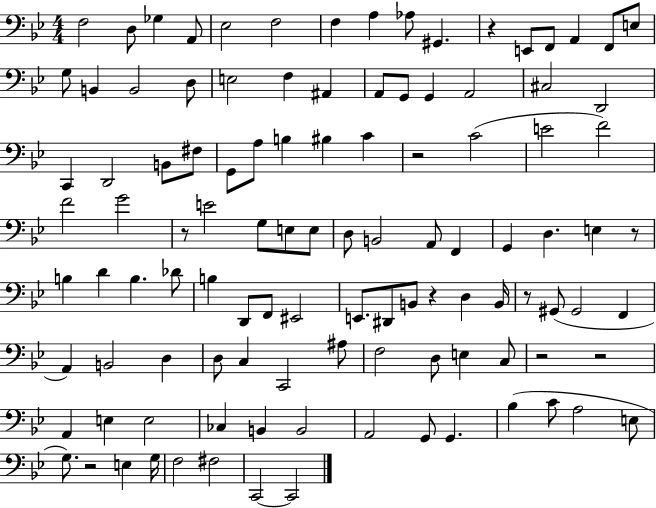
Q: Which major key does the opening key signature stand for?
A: Bb major